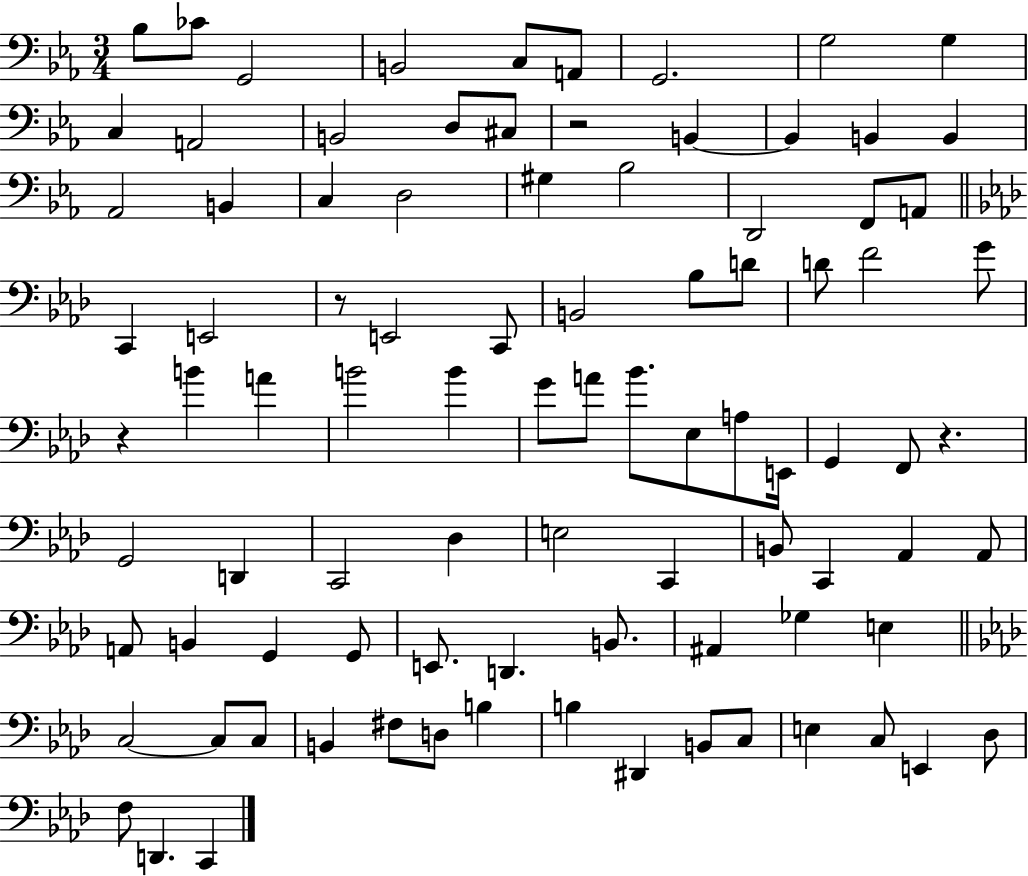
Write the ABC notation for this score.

X:1
T:
M:3/4
L:1/8
K:Eb clef=bass
B, _C G,,4 | =B,,4 C, =A,, | G,,6 | G,4 G,2 |
C,2 =A,,4 | =B,,4 D, ^C, | z4 =B,,2- | =B,,2 =B,,2 =B,,2 |
A,,4 =B,,2 | C,2 D,4 | ^G,2 B,4 | D,,4 F,, =A,, ||
K:Ab clef=bass
C,,2 =E,,4 | z =E,,4 C,, | =B,,4 _B, =D | =D F4 G |
z2 =B2 =A2 | =B4 =B2 | G =A B3/2 E, =A, =E,,/2 | G,,2 F,, z3 |
G,,4 =D,,2 | C,,4 D,2 | =E,4 C,,2 | =B,, C,,2 A,,2 A,, |
=A,, =B,,2 G,,2 G,, | =E,,3/2 =D,,3 =B,,3/2 | ^A,,2 _G,2 =E,2 ||
K:Fm clef=bass
C,4- C, C, | =B,,2 ^F, =D, =B,2 | =B,2 ^D,,2 =B,, C, | =E,2 C, =E,,2 D, |
F, =D,,3 C,,2 |]